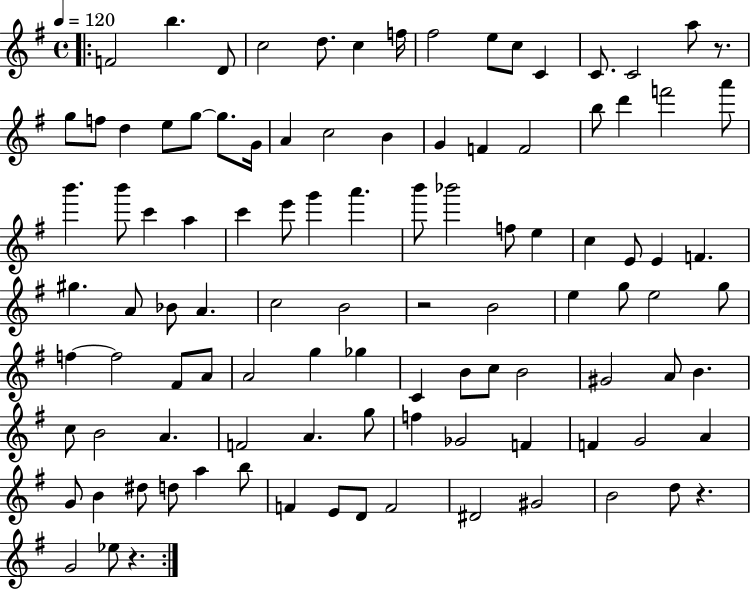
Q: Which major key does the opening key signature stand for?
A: G major